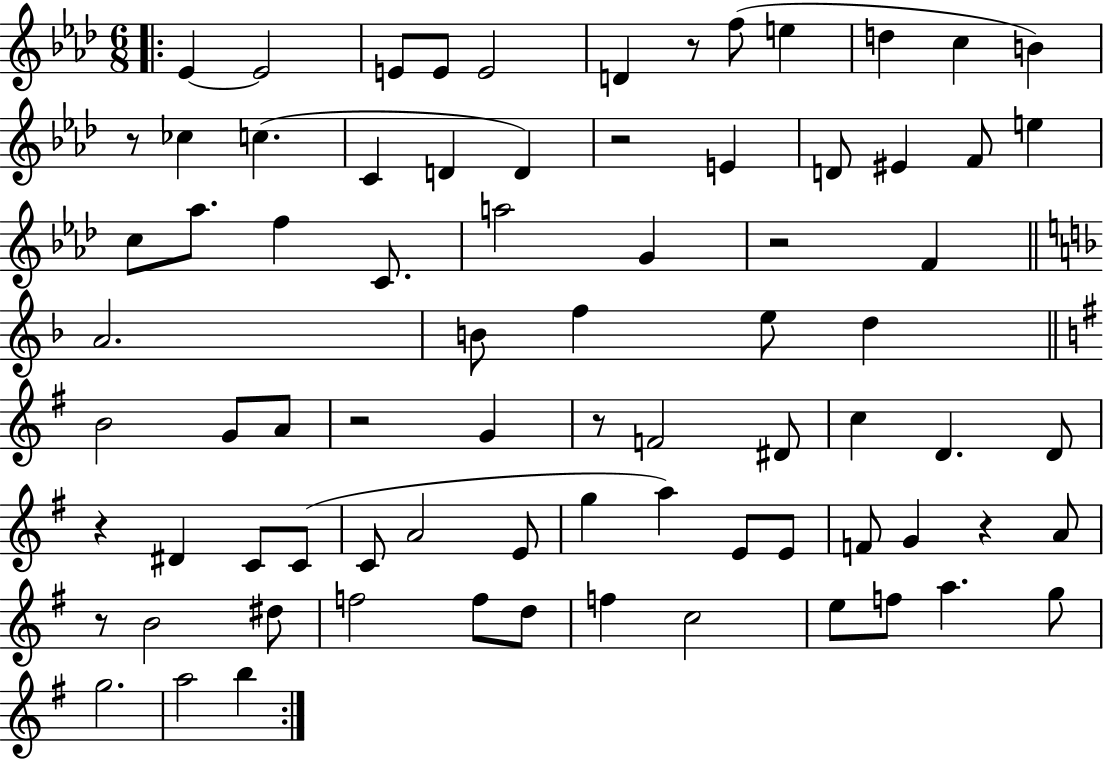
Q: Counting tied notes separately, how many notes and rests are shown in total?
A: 78